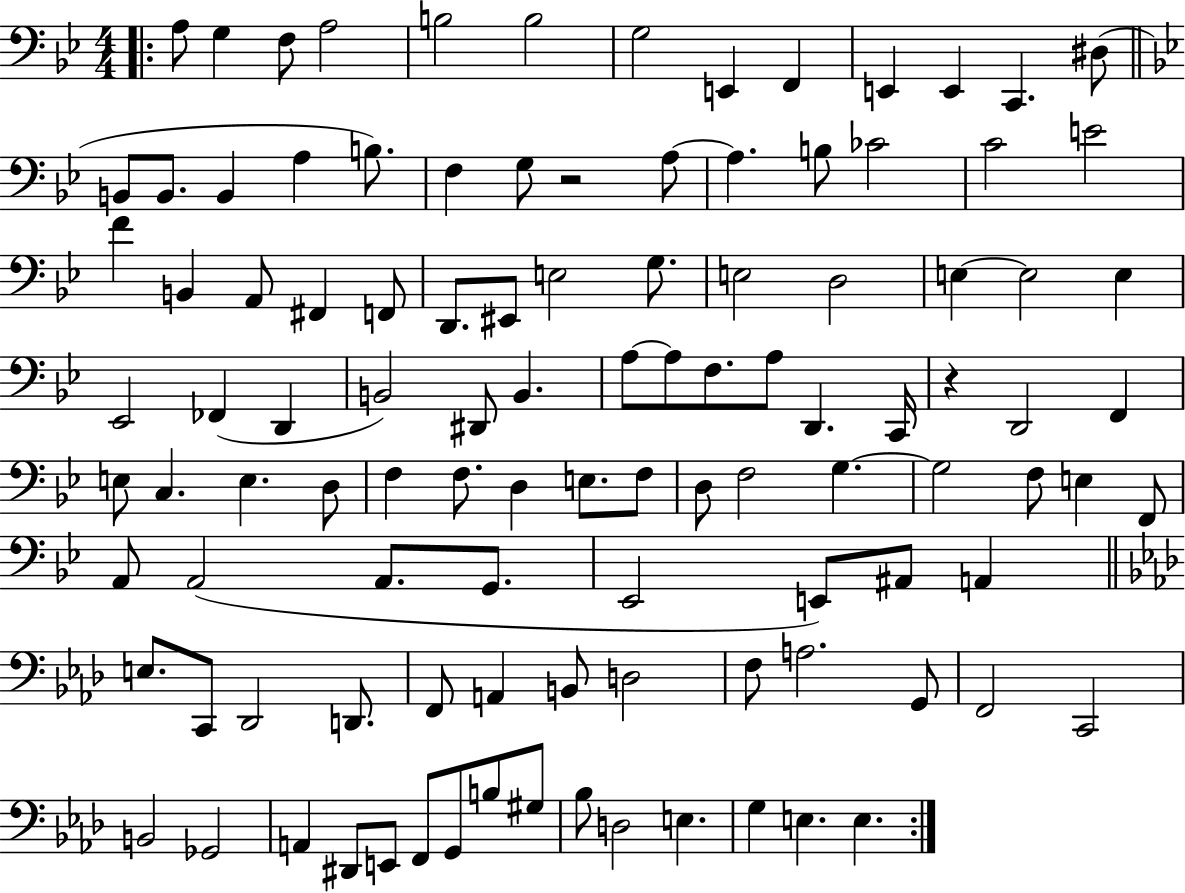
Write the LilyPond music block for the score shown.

{
  \clef bass
  \numericTimeSignature
  \time 4/4
  \key bes \major
  \repeat volta 2 { \bar ".|:" a8 g4 f8 a2 | b2 b2 | g2 e,4 f,4 | e,4 e,4 c,4. dis8( | \break \bar "||" \break \key bes \major b,8 b,8. b,4 a4 b8.) | f4 g8 r2 a8~ | a4. b8 ces'2 | c'2 e'2 | \break f'4 b,4 a,8 fis,4 f,8 | d,8. eis,8 e2 g8. | e2 d2 | e4~ e2 e4 | \break ees,2 fes,4( d,4 | b,2) dis,8 b,4. | a8~ a8 f8. a8 d,4. c,16 | r4 d,2 f,4 | \break e8 c4. e4. d8 | f4 f8. d4 e8. f8 | d8 f2 g4.~ | g2 f8 e4 f,8 | \break a,8 a,2( a,8. g,8. | ees,2 e,8) ais,8 a,4 | \bar "||" \break \key f \minor e8. c,8 des,2 d,8. | f,8 a,4 b,8 d2 | f8 a2. g,8 | f,2 c,2 | \break b,2 ges,2 | a,4 dis,8 e,8 f,8 g,8 b8 gis8 | bes8 d2 e4. | g4 e4. e4. | \break }
}